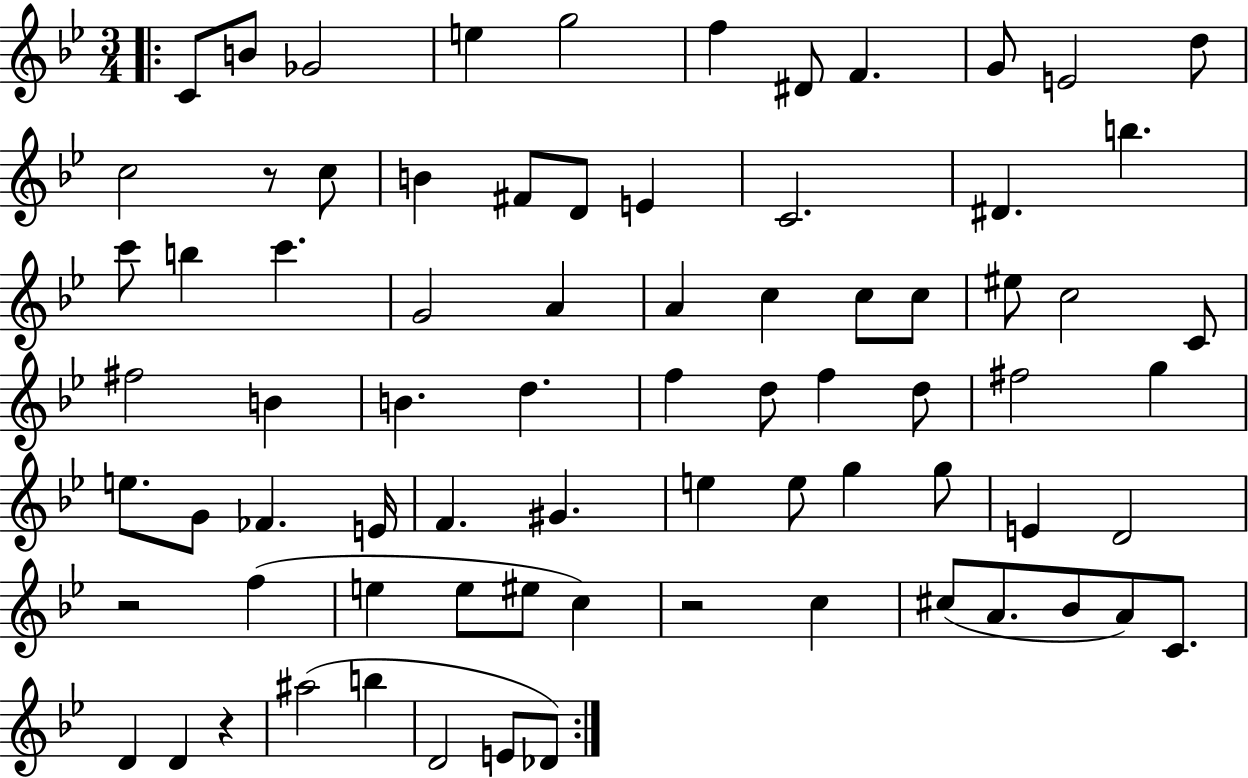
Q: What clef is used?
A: treble